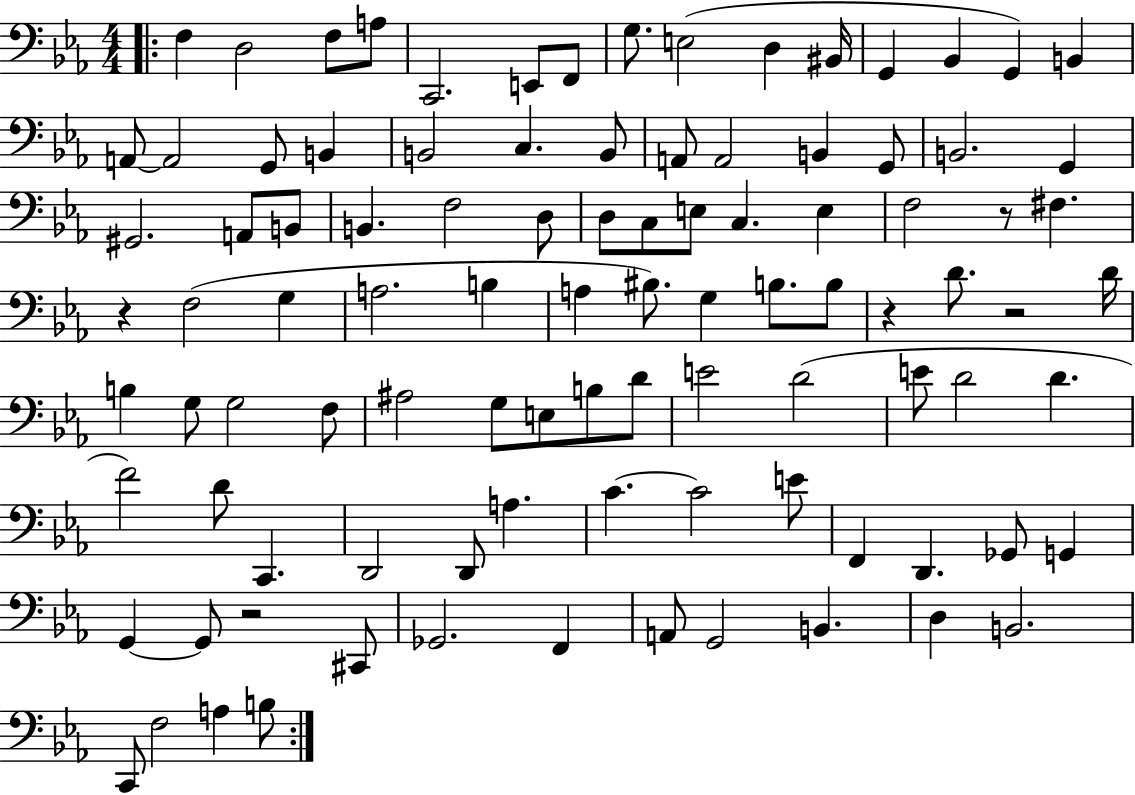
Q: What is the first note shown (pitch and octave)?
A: F3